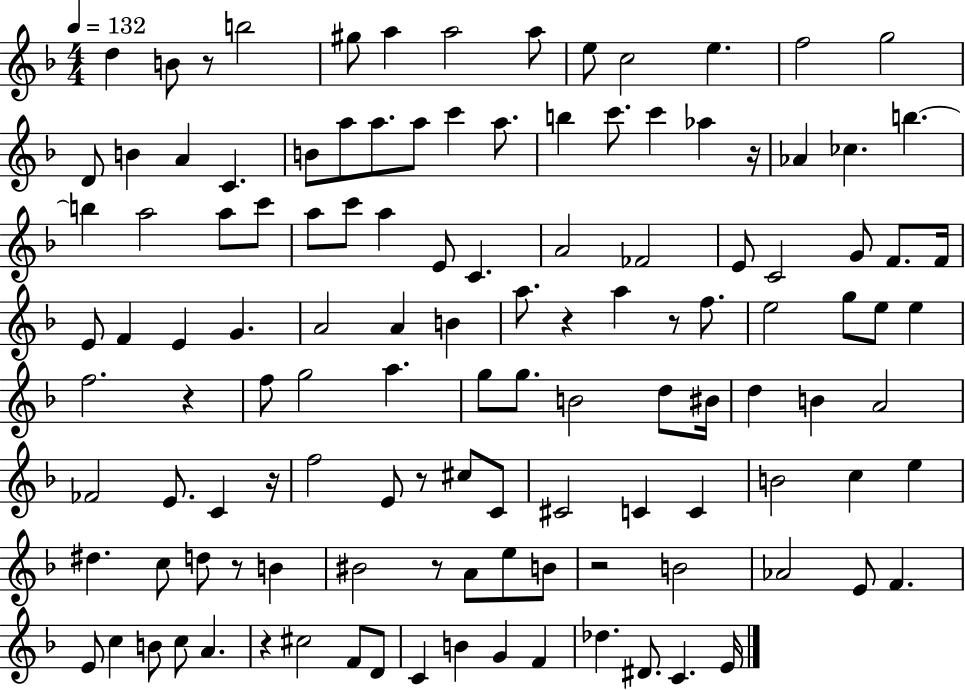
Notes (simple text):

D5/q B4/e R/e B5/h G#5/e A5/q A5/h A5/e E5/e C5/h E5/q. F5/h G5/h D4/e B4/q A4/q C4/q. B4/e A5/e A5/e. A5/e C6/q A5/e. B5/q C6/e. C6/q Ab5/q R/s Ab4/q Cb5/q. B5/q. B5/q A5/h A5/e C6/e A5/e C6/e A5/q E4/e C4/q. A4/h Fb4/h E4/e C4/h G4/e F4/e. F4/s E4/e F4/q E4/q G4/q. A4/h A4/q B4/q A5/e. R/q A5/q R/e F5/e. E5/h G5/e E5/e E5/q F5/h. R/q F5/e G5/h A5/q. G5/e G5/e. B4/h D5/e B#4/s D5/q B4/q A4/h Fb4/h E4/e. C4/q R/s F5/h E4/e R/e C#5/e C4/e C#4/h C4/q C4/q B4/h C5/q E5/q D#5/q. C5/e D5/e R/e B4/q B#4/h R/e A4/e E5/e B4/e R/h B4/h Ab4/h E4/e F4/q. E4/e C5/q B4/e C5/e A4/q. R/q C#5/h F4/e D4/e C4/q B4/q G4/q F4/q Db5/q. D#4/e. C4/q. E4/s